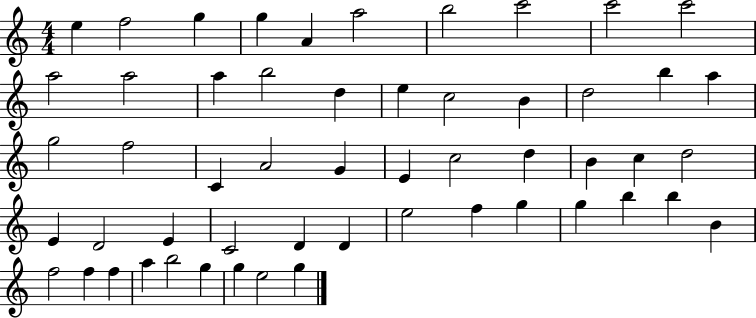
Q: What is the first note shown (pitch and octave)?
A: E5